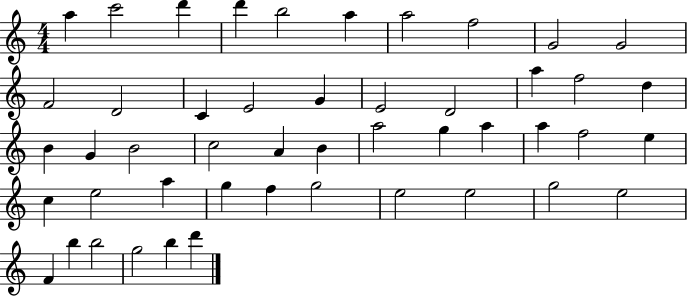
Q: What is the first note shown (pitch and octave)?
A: A5